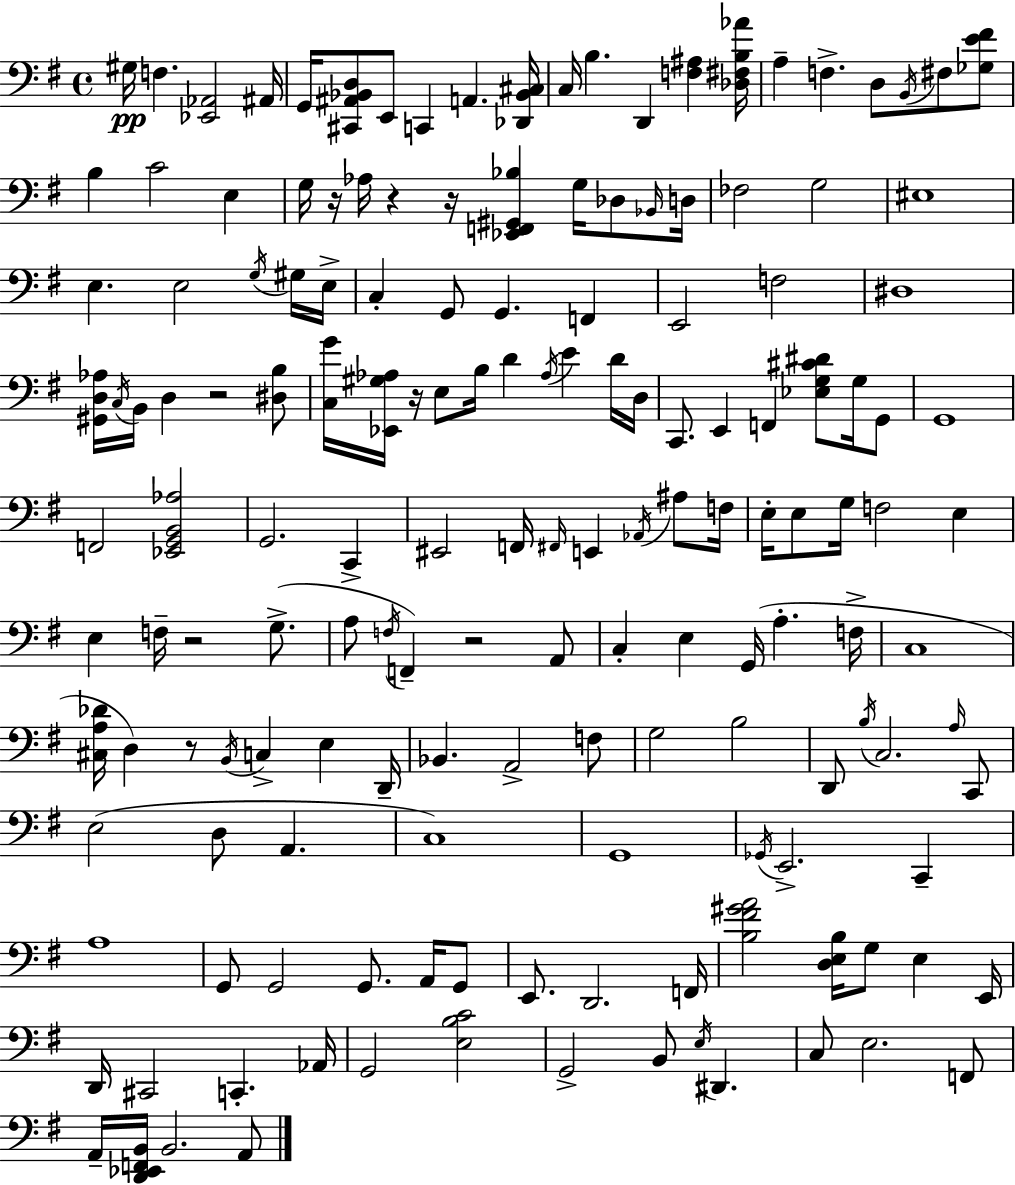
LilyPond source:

{
  \clef bass
  \time 4/4
  \defaultTimeSignature
  \key e \minor
  gis16\pp f4. <ees, aes,>2 ais,16 | g,16 <cis, ais, bes, d>8 e,8 c,4 a,4. <des, bes, cis>16 | c16 b4. d,4 <f ais>4 <des fis b aes'>16 | a4-- f4.-> d8 \acciaccatura { b,16 } fis8 <ges e' fis'>8 | \break b4 c'2 e4 | g16 r16 aes16 r4 r16 <ees, f, gis, bes>4 g16 des8 \grace { bes,16 } d16 | fes2 g2 | eis1 | \break e4. e2 \acciaccatura { g16 } gis16 e16-> | c4-. g,8 g,4. f,4 | e,2 f2 | dis1 | \break <gis, d aes>16 \acciaccatura { c16 } b,16 d4 r2 <dis b>8 | <c g'>16 <ees, gis aes>16 r16 e8 b16 d'4 \acciaccatura { aes16 } e'4 d'16 d16 | c,8. e,4 f,4 <ees g cis' dis'>8 g16 g,8 | g,1 | \break f,2 <ees, g, b, aes>2 | g,2. c,4-> | eis,2 f,16 \grace { fis,16 } e,4 \acciaccatura { aes,16 } ais8 f16 | e16-. e8 g16 f2 e4 | \break e4 f16-- r2 g8.->( | a8 \acciaccatura { f16 } f,4--) r2 a,8 | c4-. e4 g,16( a4.-. f16-> | c1 | \break <cis a des'>16 d4) r8 \acciaccatura { b,16 } c4-> e4 d,16-- | bes,4. a,2-> f8 | g2 b2 | d,8 \acciaccatura { b16 } c2. \grace { a16 } c,8 | \break e2( d8 a,4. | c1) | g,1 | \acciaccatura { ges,16 } e,2.-> c,4-- | \break a1 | g,8 g,2 g,8. a,16 g,8 | e,8. d,2. f,16 | <b fis' gis' a'>2 <d e b>16 g8 e4 e,16 | \break d,16 cis,2 c,4.-. aes,16 | g,2 <e b c'>2 | g,2-> b,8 \acciaccatura { e16 } dis,4. | c8 e2. f,8 | \break a,16-- <d, ees, f, b,>16 b,2. a,8 | \bar "|."
}